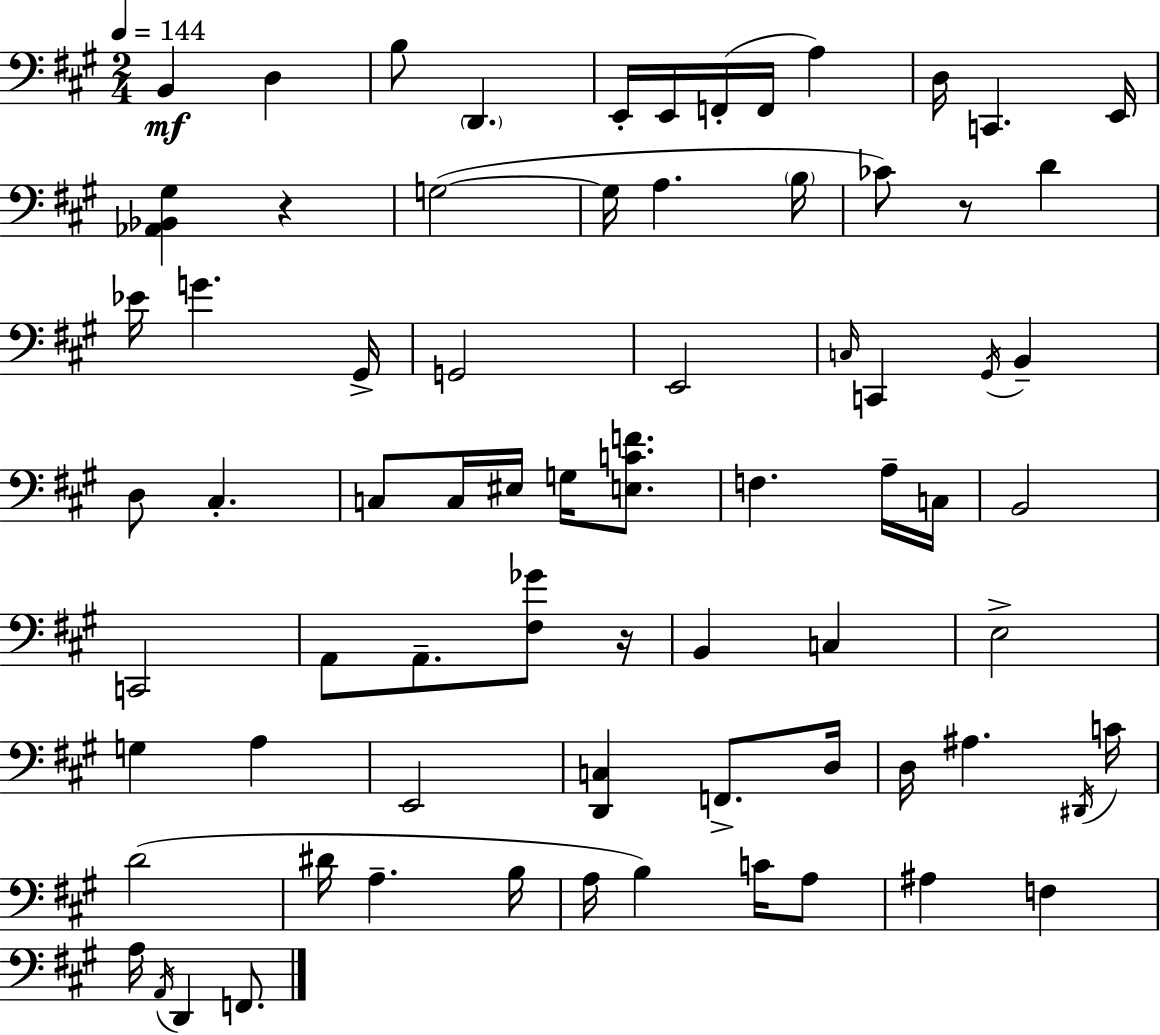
{
  \clef bass
  \numericTimeSignature
  \time 2/4
  \key a \major
  \tempo 4 = 144
  b,4\mf d4 | b8 \parenthesize d,4. | e,16-. e,16 f,16-.( f,16 a4) | d16 c,4. e,16 | \break <aes, bes, gis>4 r4 | g2~( | g16 a4. \parenthesize b16 | ces'8) r8 d'4 | \break ees'16 g'4. gis,16-> | g,2 | e,2 | \grace { c16 } c,4 \acciaccatura { gis,16 } b,4-- | \break d8 cis4.-. | c8 c16 eis16 g16 <e c' f'>8. | f4. a16-- c16 | b,2 | \break c,2 | a,8 a,8.-- <fis ges'>8 r16 | b,4 c4 | e2-> | \break g4 a4 | e,2 | <d, c>4 f,8.-> d16 | d16 ais4. \acciaccatura { dis,16 } c'16 | \break d'2( | dis'16 a4.-- b16 | a16 b4) c'16 a8 | ais4 f4 | \break a16 \acciaccatura { a,16 } d,4 f,8. | \bar "|."
}